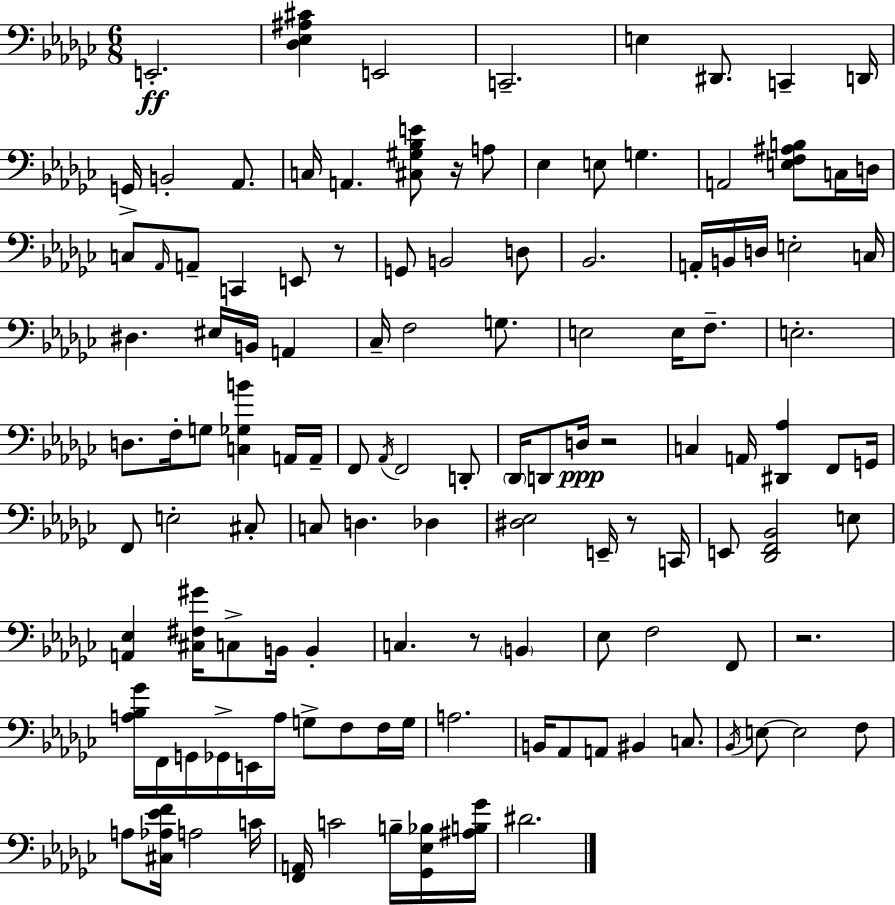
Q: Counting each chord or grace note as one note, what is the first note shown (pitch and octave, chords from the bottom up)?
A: E2